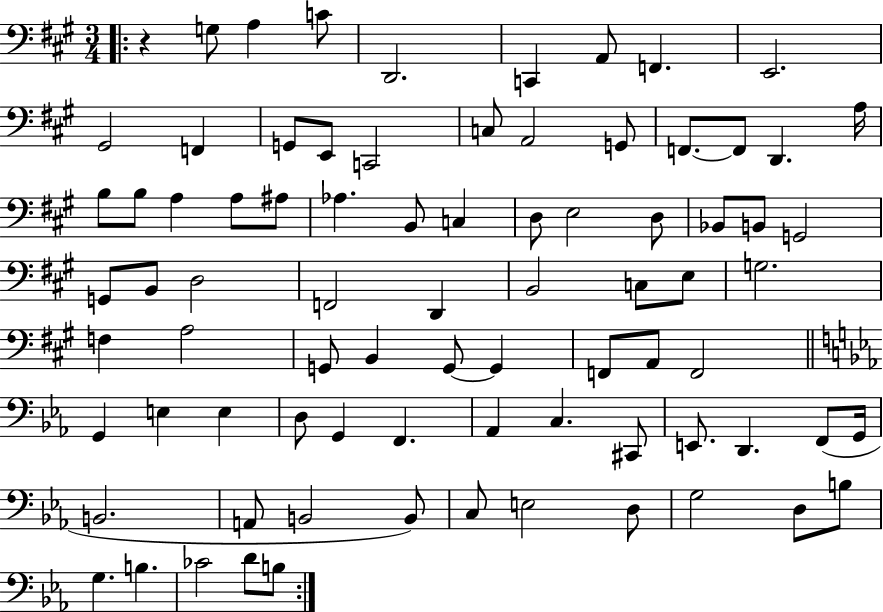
X:1
T:
M:3/4
L:1/8
K:A clef=bass
|: z2 =G, A,2 =C | D,,6 | =C,,2 A,, =F,,3 | E,,6 |
G,,4 =F,,2 | =G,, E,, =C,,4 | =C, A,,4 =G,, | =F,,3/2- =F,, D,,3 A,/2 |
B, B, A,2 A, ^A, | _A,3 B,, =C,2 | D, E,4 D, | _B,, =B,, =G,,4 |
=G,, B,, D,4 | =F,,4 D,,2 | B,,4 =C, E, | =G,6 |
=F,2 A,4 | =G,, B,,2 =G,,- =G,,2 | =F,, A,, =F,,4 ||
K:Eb clef=bass
G,,2 =E,2 =E,2 | D, G,,2 F,,3 | A,,2 C,3 ^C,, | =E,,3/2 D,,3 (F,, G,,/2 |
=B,,6 | =A,, =B,,4 =B,,) | C, =E,4 D, | G,4 D, =B, |
G,3 =B,3 | _C4 D =B, :|